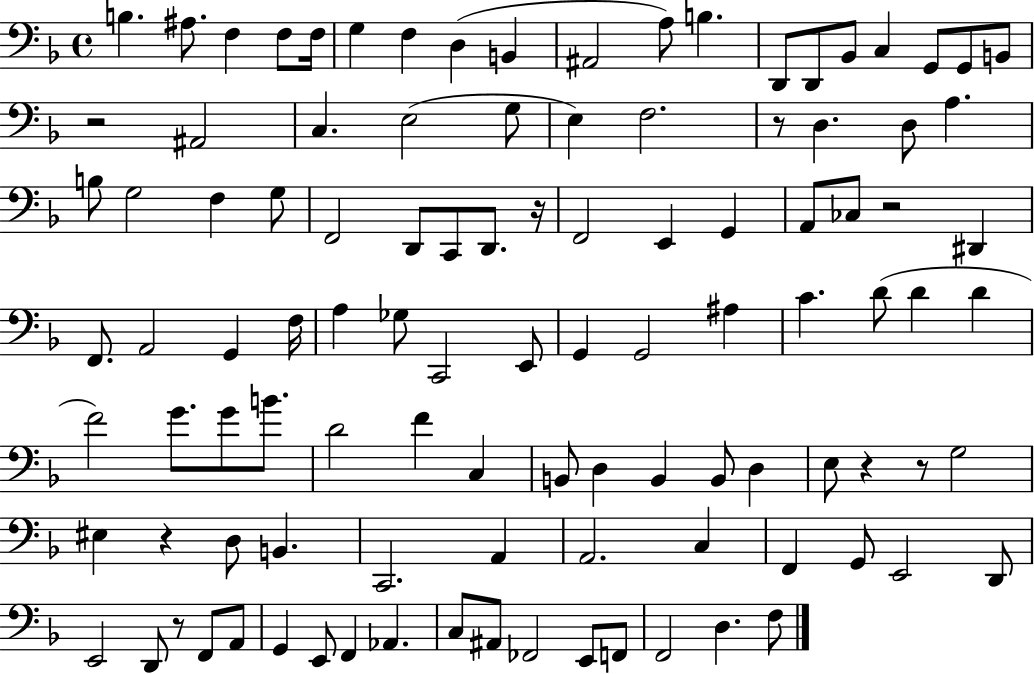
B3/q. A#3/e. F3/q F3/e F3/s G3/q F3/q D3/q B2/q A#2/h A3/e B3/q. D2/e D2/e Bb2/e C3/q G2/e G2/e B2/e R/h A#2/h C3/q. E3/h G3/e E3/q F3/h. R/e D3/q. D3/e A3/q. B3/e G3/h F3/q G3/e F2/h D2/e C2/e D2/e. R/s F2/h E2/q G2/q A2/e Cb3/e R/h D#2/q F2/e. A2/h G2/q F3/s A3/q Gb3/e C2/h E2/e G2/q G2/h A#3/q C4/q. D4/e D4/q D4/q F4/h G4/e. G4/e B4/e. D4/h F4/q C3/q B2/e D3/q B2/q B2/e D3/q E3/e R/q R/e G3/h E#3/q R/q D3/e B2/q. C2/h. A2/q A2/h. C3/q F2/q G2/e E2/h D2/e E2/h D2/e R/e F2/e A2/e G2/q E2/e F2/q Ab2/q. C3/e A#2/e Fb2/h E2/e F2/e F2/h D3/q. F3/e